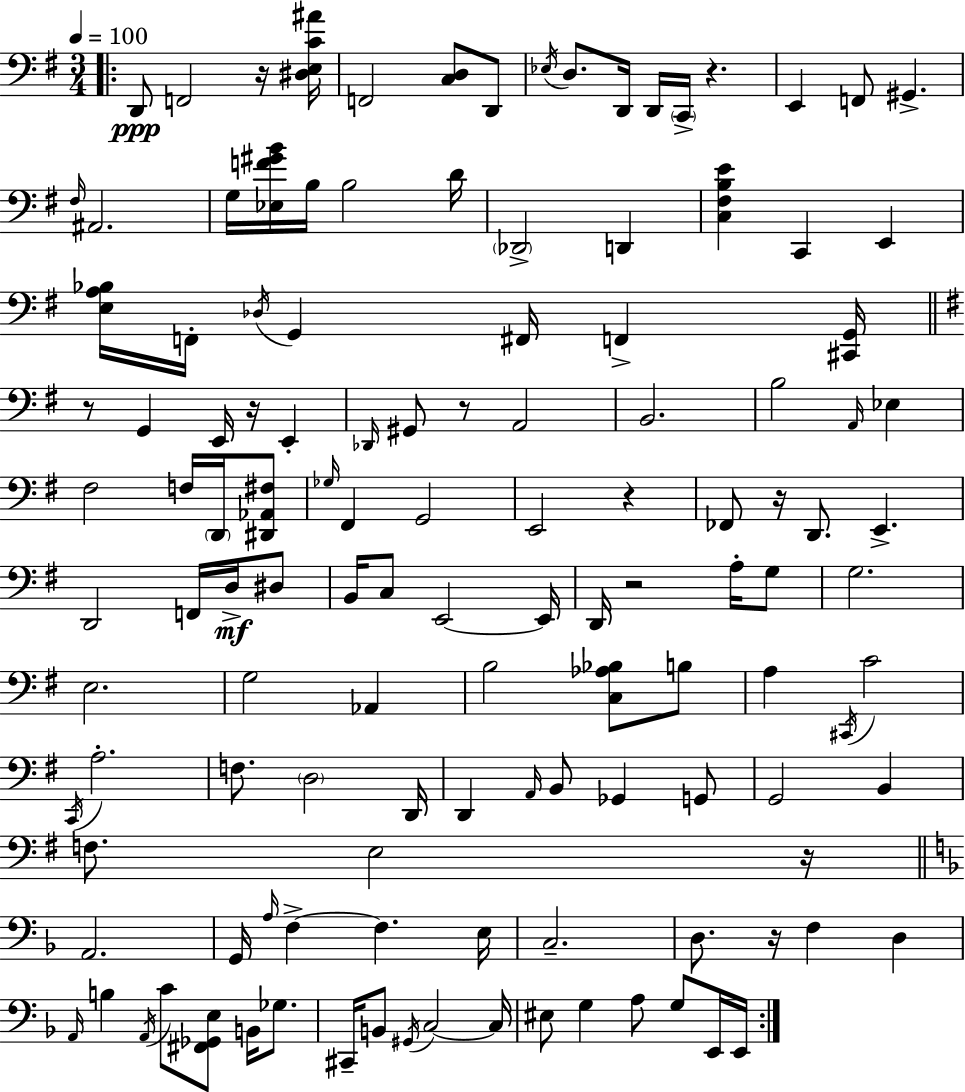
D2/e F2/h R/s [D#3,E3,C4,A#4]/s F2/h [C3,D3]/e D2/e {Eb3/s} D3/e. D2/s D2/s C2/s R/q. E2/q F2/e G#2/q. {F#3/s} A#2/h. G3/s [Eb3,F4,G#4,B4]/s B3/s B3/h D4/s Db2/h D2/q [C3,F#3,B3,E4]/q C2/q E2/q [E3,A3,Bb3]/s F2/s {Db3/s} G2/q F#2/s F2/q [C#2,G2]/s R/e G2/q E2/s R/s E2/q {Db2/s} G#2/e R/e A2/h B2/h. B3/h {A2/s} Eb3/q F#3/h F3/s D2/s [D#2,Ab2,F#3]/e {Gb3/s} F#2/q G2/h E2/h R/q Fb2/e R/s D2/e. E2/q. D2/h F2/s D3/s D#3/e B2/s C3/e E2/h E2/s D2/s R/h A3/s G3/e G3/h. E3/h. G3/h Ab2/q B3/h [C3,Ab3,Bb3]/e B3/e A3/q {C#2/s} C4/h {C2/s} A3/h. F3/e. D3/h D2/s D2/q {A2/s} B2/e Gb2/q G2/e G2/h B2/q F3/e. E3/h R/s A2/h. G2/s {A3/s} F3/q F3/q. E3/s C3/h. D3/e. R/s F3/q D3/q {A2/s} B3/q {A2/s} C4/e [F#2,Gb2,E3]/e B2/s Gb3/e. C#2/s B2/e {G#2/s} C3/h C3/s E#3/e G3/q A3/e G3/e E2/s E2/s